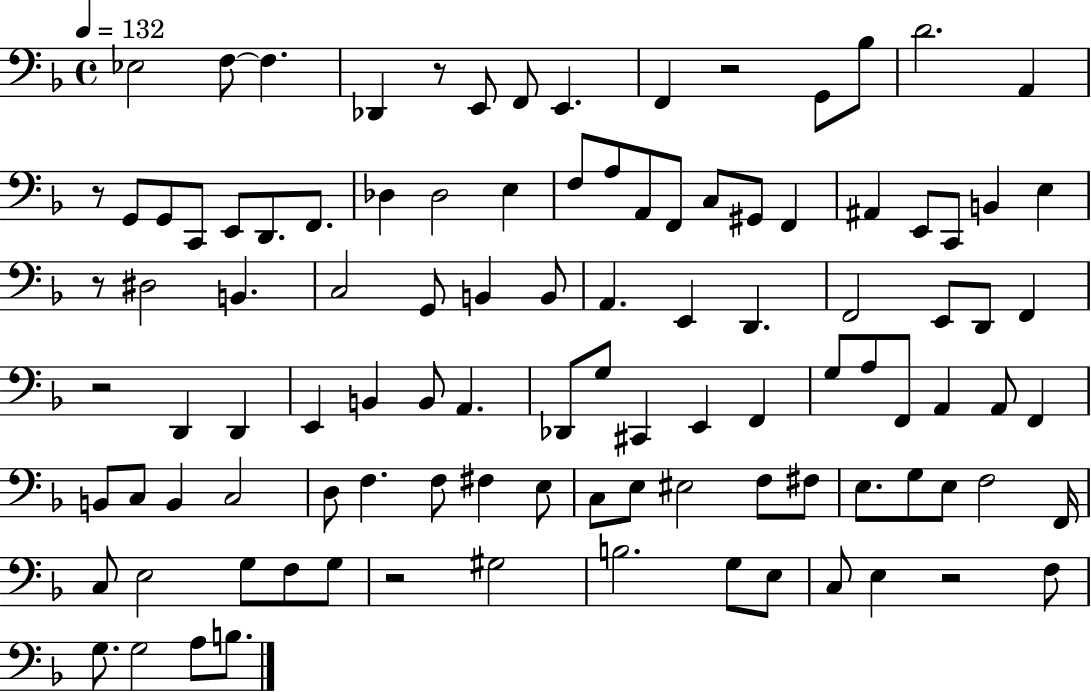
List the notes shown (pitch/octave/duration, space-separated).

Eb3/h F3/e F3/q. Db2/q R/e E2/e F2/e E2/q. F2/q R/h G2/e Bb3/e D4/h. A2/q R/e G2/e G2/e C2/e E2/e D2/e. F2/e. Db3/q Db3/h E3/q F3/e A3/e A2/e F2/e C3/e G#2/e F2/q A#2/q E2/e C2/e B2/q E3/q R/e D#3/h B2/q. C3/h G2/e B2/q B2/e A2/q. E2/q D2/q. F2/h E2/e D2/e F2/q R/h D2/q D2/q E2/q B2/q B2/e A2/q. Db2/e G3/e C#2/q E2/q F2/q G3/e A3/e F2/e A2/q A2/e F2/q B2/e C3/e B2/q C3/h D3/e F3/q. F3/e F#3/q E3/e C3/e E3/e E#3/h F3/e F#3/e E3/e. G3/e E3/e F3/h F2/s C3/e E3/h G3/e F3/e G3/e R/h G#3/h B3/h. G3/e E3/e C3/e E3/q R/h F3/e G3/e. G3/h A3/e B3/e.